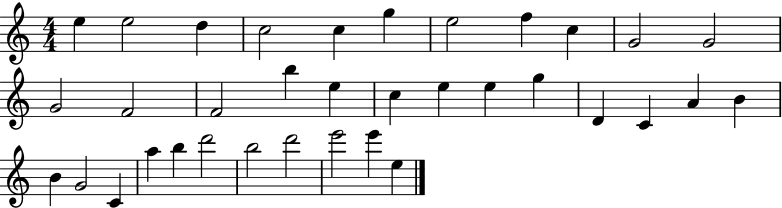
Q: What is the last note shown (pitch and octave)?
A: E5